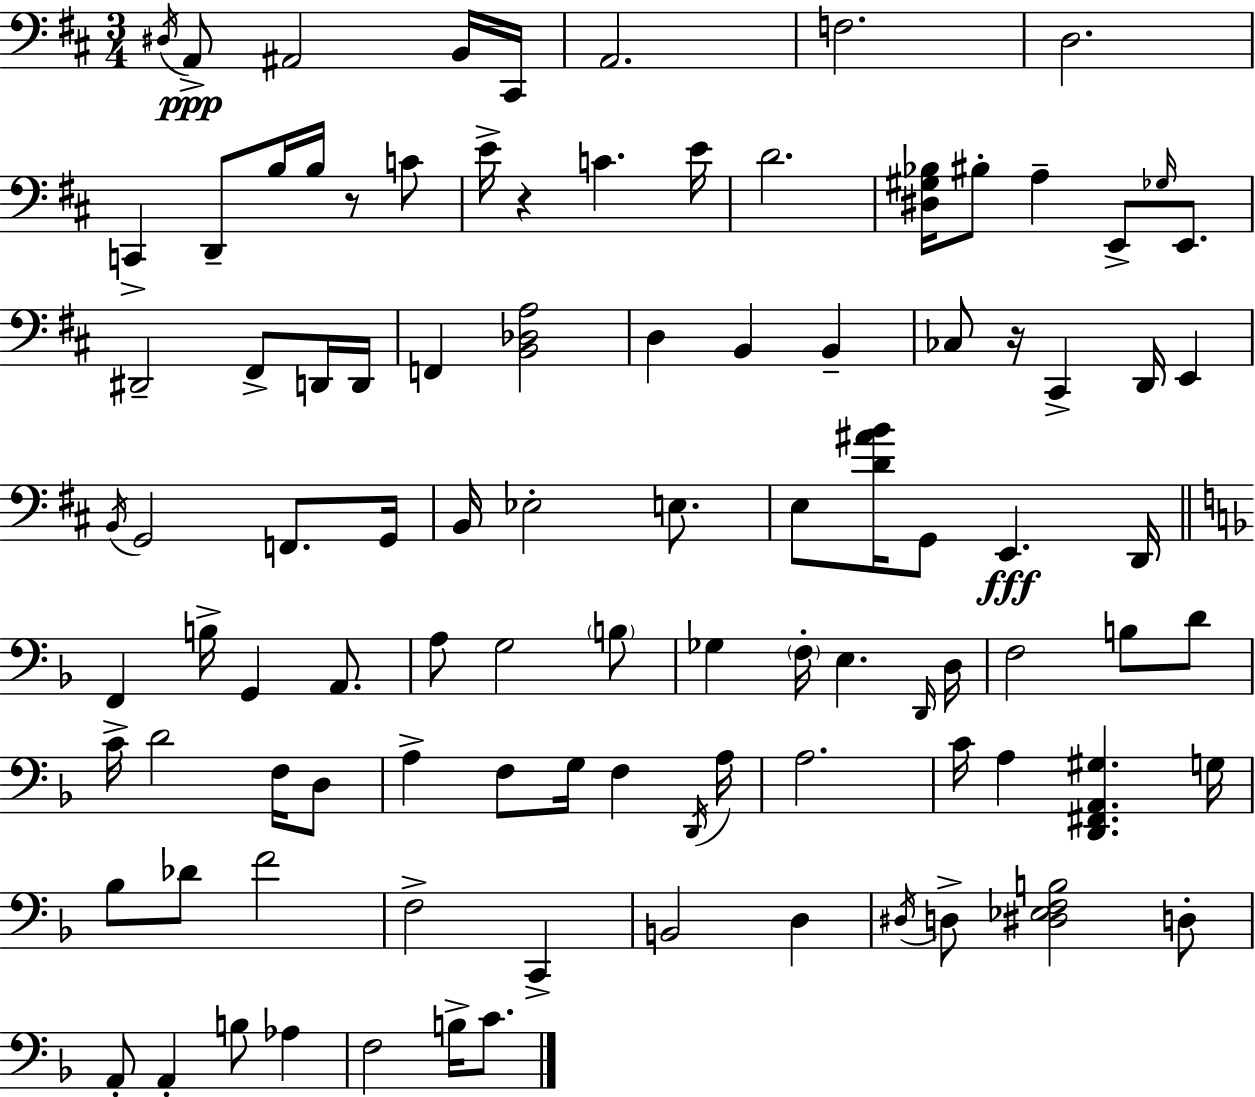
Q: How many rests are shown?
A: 3